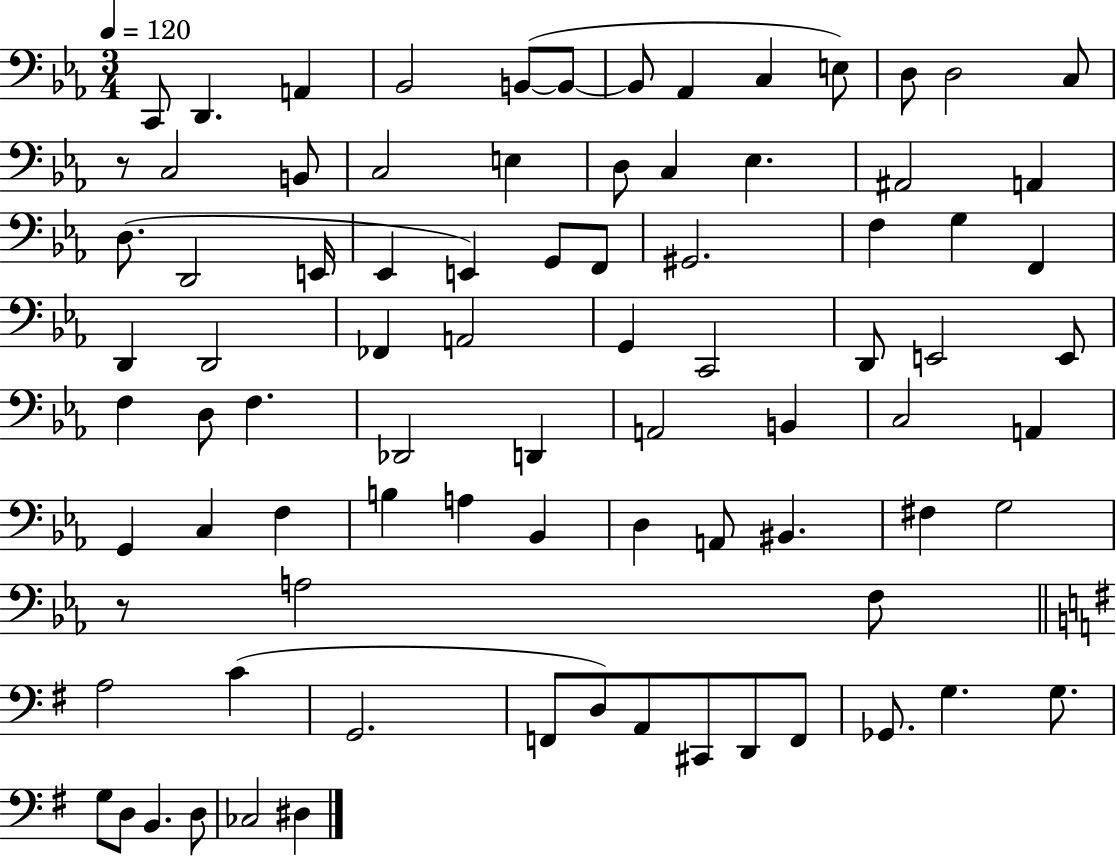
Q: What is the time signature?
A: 3/4